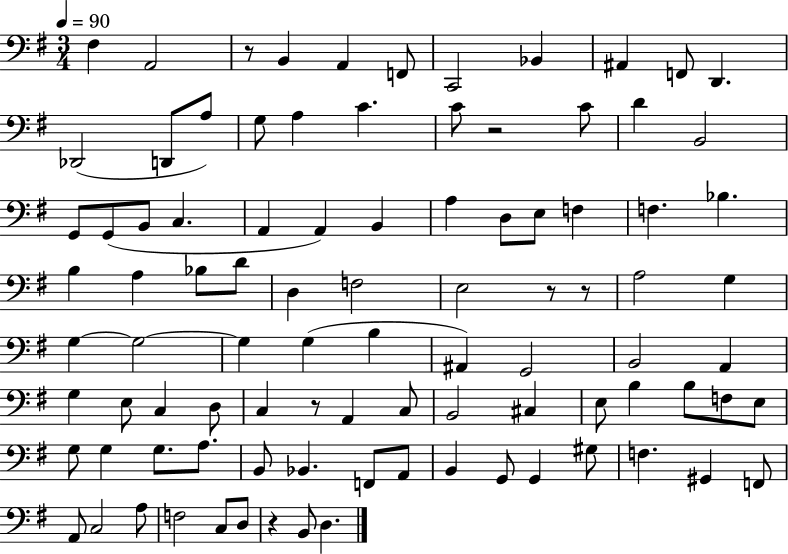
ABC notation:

X:1
T:
M:3/4
L:1/8
Q:1/4=90
K:G clef=bass
F,2 A,,4 | z B,,2 A,,2 =F,, | C,,4 _B,,2 | ^A,,2 =F,, D,,3 |
(_D,,4 =D,, A,) | G, A,2 C3 | C z4 C | D2 B,,4 |
G,, (G,, B,, C,3 | A,,2 A,,2) B,,2 | A,2 D, E, =F,2 | =F,3 _B,3 |
B,2 A,2 _B, D | D,2 =F,4 | E,4 z z | A,4 G,2 |
G,2- G,4- | G,2 (G,2 B,2 | ^A,,2) G,,4 | B,,4 A,,2 |
G,2 E, C,2 D, | C,2 z A,,2 C, | B,,4 ^C,2 | E, B,2 B, =F, E, |
G, G,2 G,3/2 A,3/2 | B,, _B,,3 =F,, A,, | B,,2 G,, G,,2 ^G, | =F,3 ^G,,2 =F,, |
A,, C,4 A, | =F,4 C, D, | z2 B,, D,3 |]